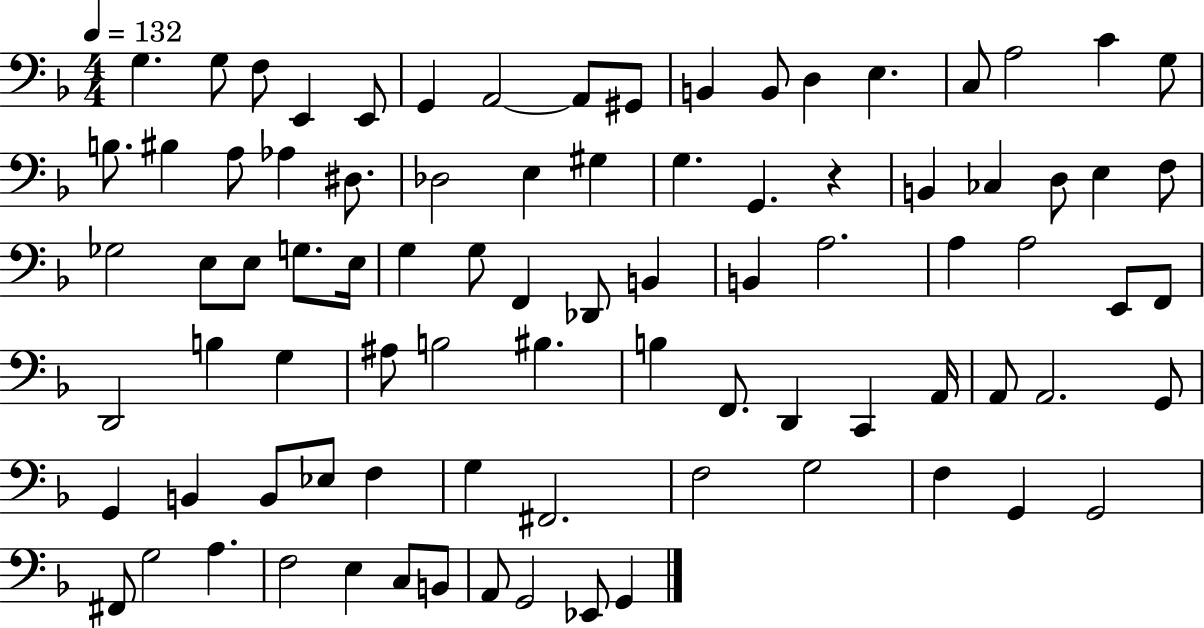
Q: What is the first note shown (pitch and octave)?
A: G3